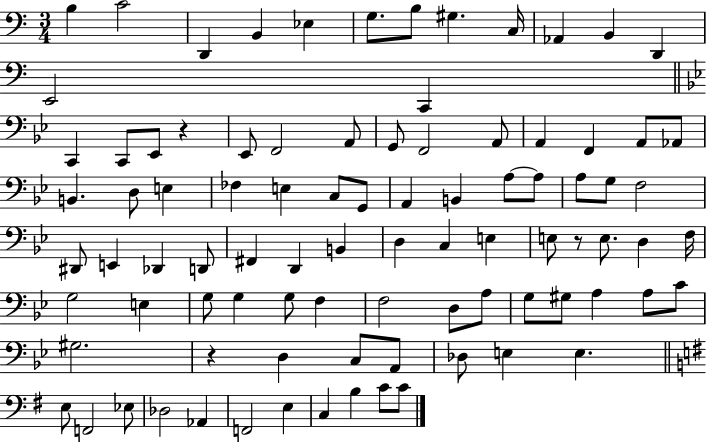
B3/q C4/h D2/q B2/q Eb3/q G3/e. B3/e G#3/q. C3/s Ab2/q B2/q D2/q E2/h C2/q C2/q C2/e Eb2/e R/q Eb2/e F2/h A2/e G2/e F2/h A2/e A2/q F2/q A2/e Ab2/e B2/q. D3/e E3/q Fb3/q E3/q C3/e G2/e A2/q B2/q A3/e A3/e A3/e G3/e F3/h D#2/e E2/q Db2/q D2/e F#2/q D2/q B2/q D3/q C3/q E3/q E3/e R/e E3/e. D3/q F3/s G3/h E3/q G3/e G3/q G3/e F3/q F3/h D3/e A3/e G3/e G#3/e A3/q A3/e C4/e G#3/h. R/q D3/q C3/e A2/e Db3/e E3/q E3/q. E3/e F2/h Eb3/e Db3/h Ab2/q F2/h E3/q C3/q B3/q C4/e C4/e